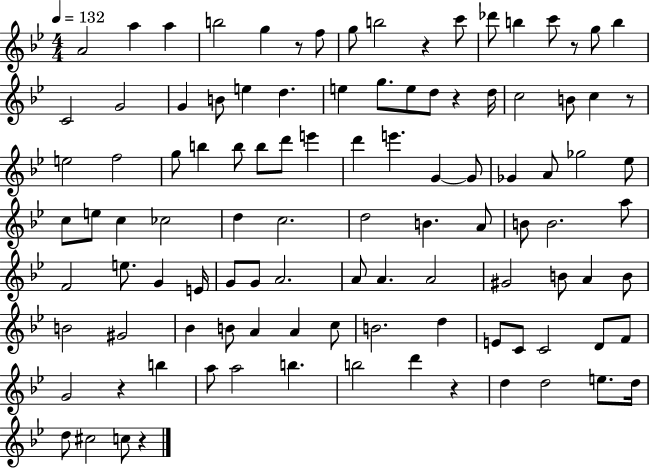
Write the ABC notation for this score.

X:1
T:
M:4/4
L:1/8
Q:1/4=132
K:Bb
A4 a2 a2 | =b4 g2 z f | g =b4 z2 c' | _d' =b2 c' z g =b2 |
C4 G4 | G2 =B =e2 d3 | =e2 g3/2 =e d z2 d/2 | c4 =B c2 z |
=e4 f4 | g =b2 =b =b d' =e'2 | d'2 =e'3 G2- G | _G2 A _g4 e |
c =e c2 _c4 | d2 c6 | d4 =B3 A | =B =B6 a |
F4 =e3/2 G2 =E/2 | G G A6 | A A3 A4 | ^G4 =B A2 =B |
=B4 ^G4 | B2 =B A2 A2 c | =B6 d2 | =E C C4 D F |
G4 z2 =b2 | a a4 =b3 | =b4 d'2 z2 | d2 d4 =e3/2 d/2 |
d ^c4 =c z2 |]